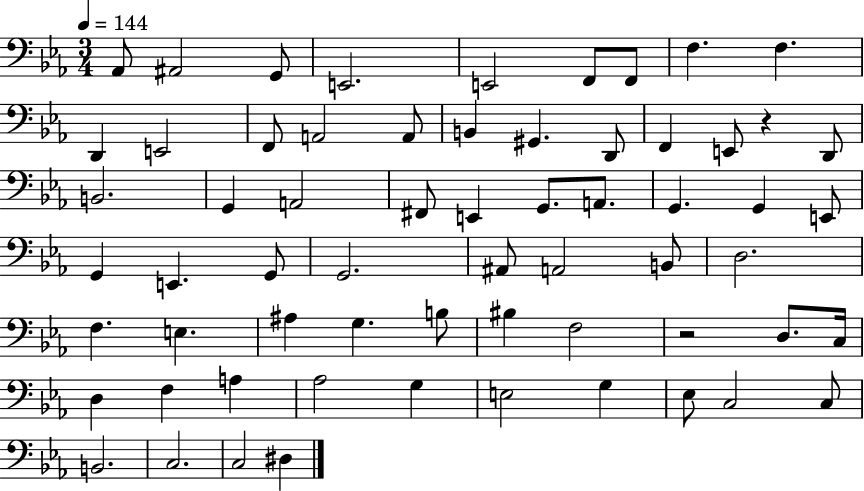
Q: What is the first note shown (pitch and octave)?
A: Ab2